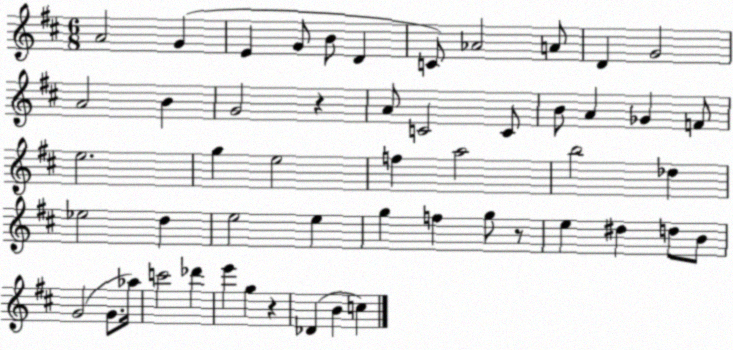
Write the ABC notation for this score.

X:1
T:
M:6/8
L:1/8
K:D
A4 (G2 | E2 G B D2 | =C) _A4 =A | D2 G4 |
A4 B2 | G4 z2 | A =C4 =C | B A2 _G2 =F |
e6 | g2 e4 | =f2 a4 | b4 _d2 |
_e4 d2 | e4 e2 | g2 =f2 g z | e2 ^d2 =d B |
(G4 G3/2 _a/2) | =c'4 _d'2 | e'2 g2 z2 | (_D2 B2 =c2) |]